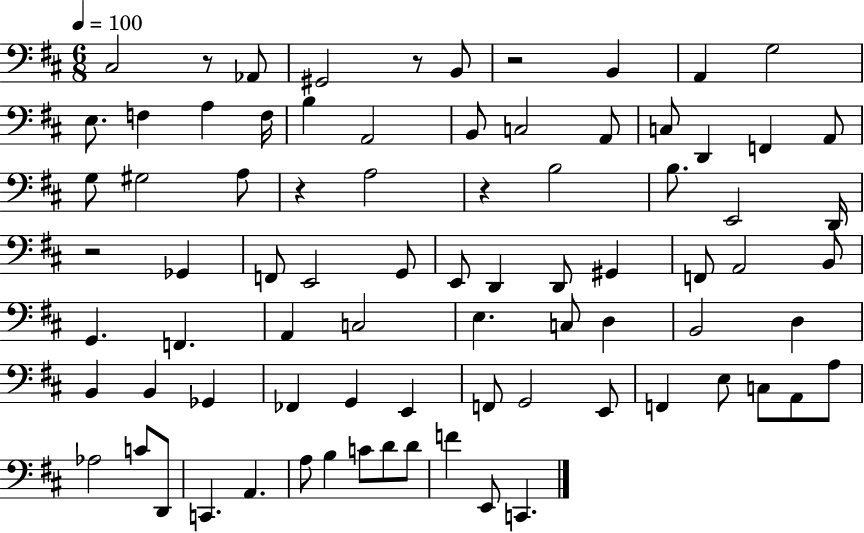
X:1
T:
M:6/8
L:1/8
Q:1/4=100
K:D clef=bass
C,4 z _A,, | ^G,,4 z B,, | z4 B,,2 | A,,2 G,4 |
E,3/2 =F,2 A,2 =F,/2 | B,2 A,,4 | B,, =C,4 A,, | =C, D,,2 =F,,2 A,, |
G, ^G,4 A, | z2 A,4 | z2 B,4 | B,3/2 E,,4 D,,/2 |
z4 _G,,2 | =F,, E,,4 G,, | E,, D,,2 D,, ^G,,2 | =F,, A,,4 B,, |
G,,3 =F,,3 | A,,2 =C,4 | E,3 =C, D,2 | B,,4 D,2 |
B,,2 B,,2 _G,,2 | _F,,2 G,,2 E,,2 | =F,, G,,4 E,, | =F,,2 E, =C, A,, A, |
_A,4 =C D,, | =C,,3 A,,3 | A, B,2 =C D D | =F2 E,, =C,,3 |]